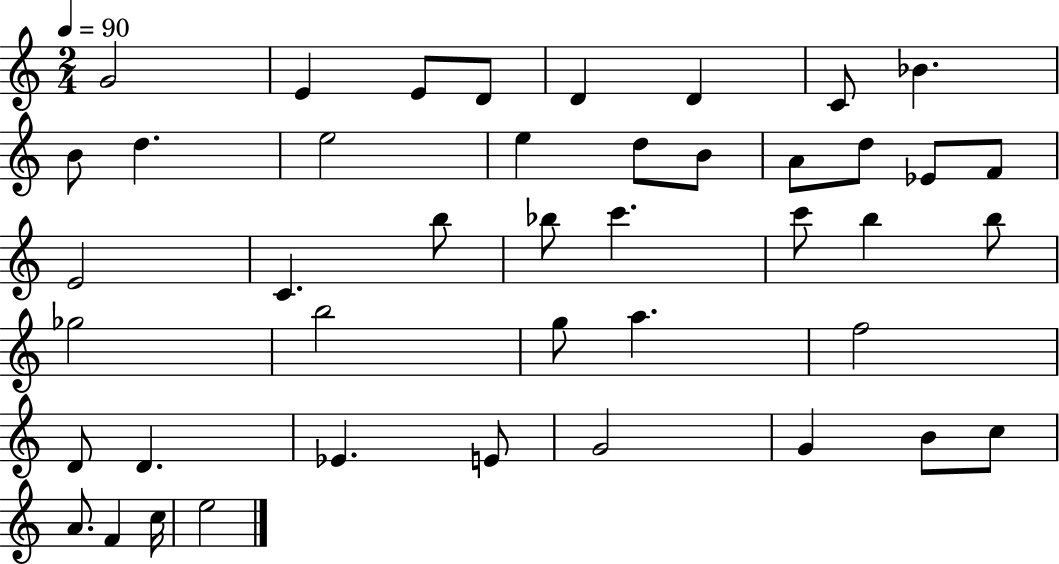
{
  \clef treble
  \numericTimeSignature
  \time 2/4
  \key c \major
  \tempo 4 = 90
  g'2 | e'4 e'8 d'8 | d'4 d'4 | c'8 bes'4. | \break b'8 d''4. | e''2 | e''4 d''8 b'8 | a'8 d''8 ees'8 f'8 | \break e'2 | c'4. b''8 | bes''8 c'''4. | c'''8 b''4 b''8 | \break ges''2 | b''2 | g''8 a''4. | f''2 | \break d'8 d'4. | ees'4. e'8 | g'2 | g'4 b'8 c''8 | \break a'8. f'4 c''16 | e''2 | \bar "|."
}